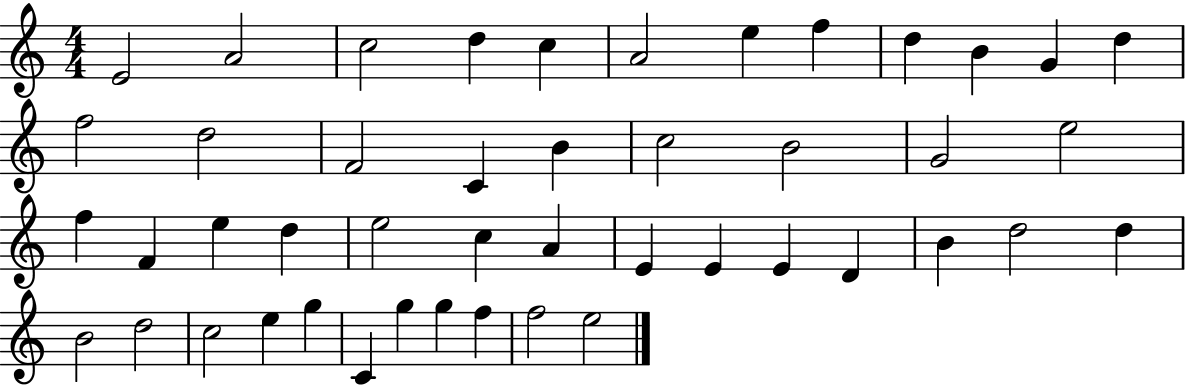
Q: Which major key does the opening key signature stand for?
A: C major